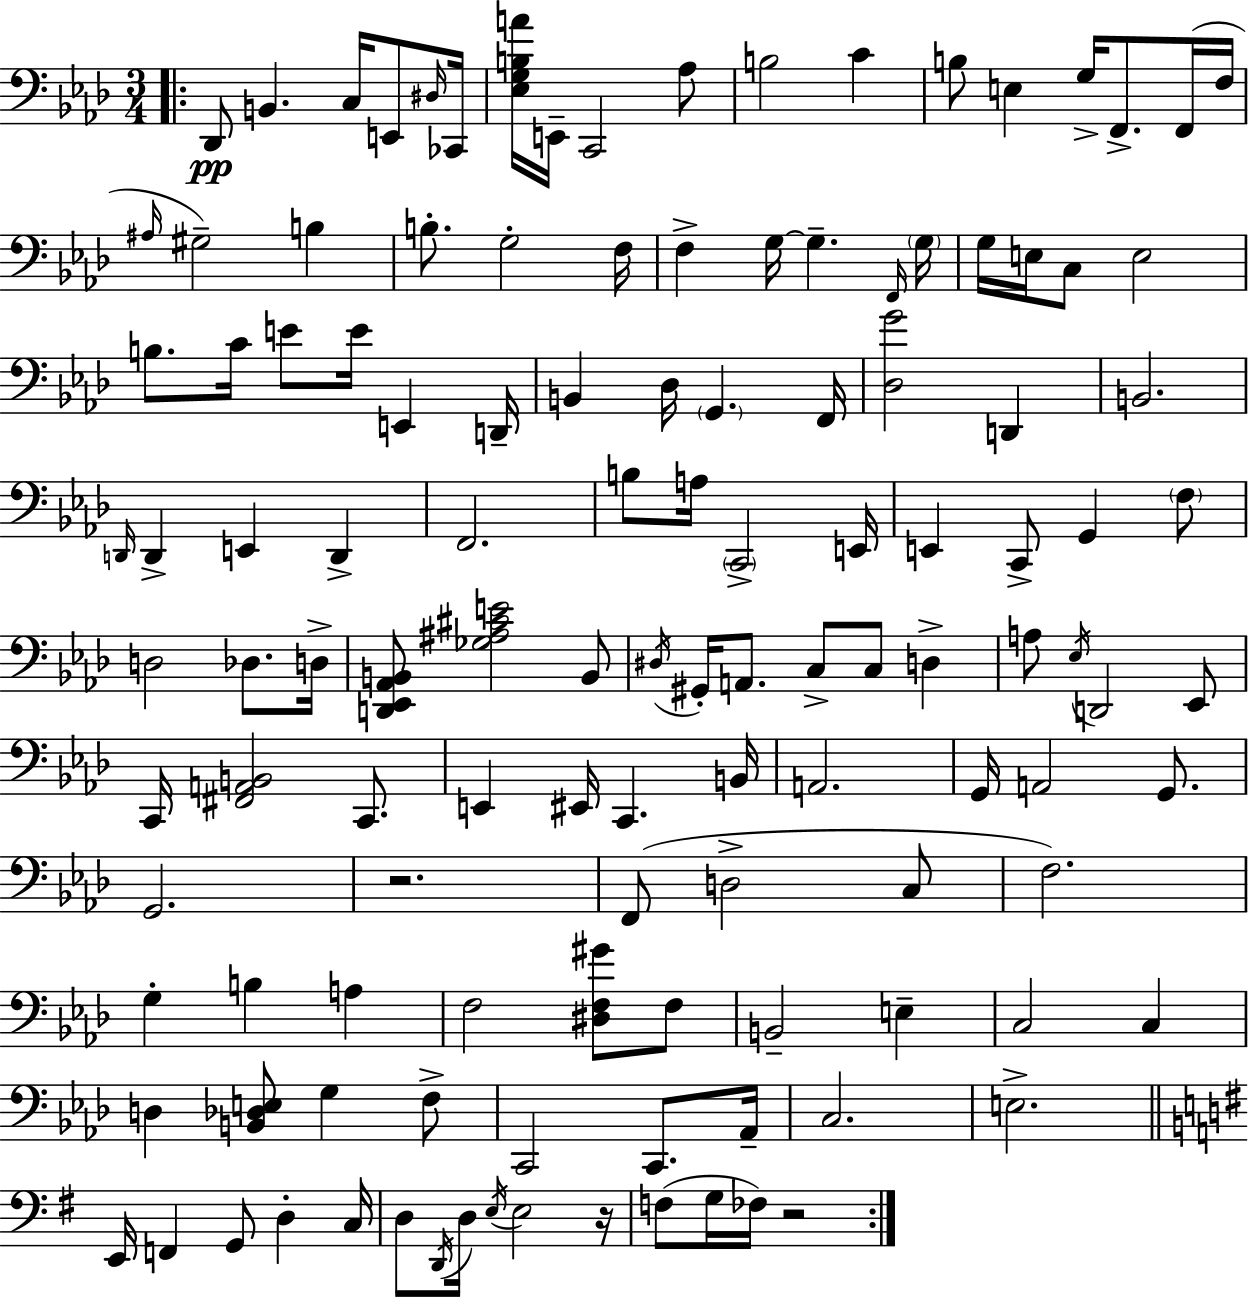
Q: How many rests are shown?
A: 3